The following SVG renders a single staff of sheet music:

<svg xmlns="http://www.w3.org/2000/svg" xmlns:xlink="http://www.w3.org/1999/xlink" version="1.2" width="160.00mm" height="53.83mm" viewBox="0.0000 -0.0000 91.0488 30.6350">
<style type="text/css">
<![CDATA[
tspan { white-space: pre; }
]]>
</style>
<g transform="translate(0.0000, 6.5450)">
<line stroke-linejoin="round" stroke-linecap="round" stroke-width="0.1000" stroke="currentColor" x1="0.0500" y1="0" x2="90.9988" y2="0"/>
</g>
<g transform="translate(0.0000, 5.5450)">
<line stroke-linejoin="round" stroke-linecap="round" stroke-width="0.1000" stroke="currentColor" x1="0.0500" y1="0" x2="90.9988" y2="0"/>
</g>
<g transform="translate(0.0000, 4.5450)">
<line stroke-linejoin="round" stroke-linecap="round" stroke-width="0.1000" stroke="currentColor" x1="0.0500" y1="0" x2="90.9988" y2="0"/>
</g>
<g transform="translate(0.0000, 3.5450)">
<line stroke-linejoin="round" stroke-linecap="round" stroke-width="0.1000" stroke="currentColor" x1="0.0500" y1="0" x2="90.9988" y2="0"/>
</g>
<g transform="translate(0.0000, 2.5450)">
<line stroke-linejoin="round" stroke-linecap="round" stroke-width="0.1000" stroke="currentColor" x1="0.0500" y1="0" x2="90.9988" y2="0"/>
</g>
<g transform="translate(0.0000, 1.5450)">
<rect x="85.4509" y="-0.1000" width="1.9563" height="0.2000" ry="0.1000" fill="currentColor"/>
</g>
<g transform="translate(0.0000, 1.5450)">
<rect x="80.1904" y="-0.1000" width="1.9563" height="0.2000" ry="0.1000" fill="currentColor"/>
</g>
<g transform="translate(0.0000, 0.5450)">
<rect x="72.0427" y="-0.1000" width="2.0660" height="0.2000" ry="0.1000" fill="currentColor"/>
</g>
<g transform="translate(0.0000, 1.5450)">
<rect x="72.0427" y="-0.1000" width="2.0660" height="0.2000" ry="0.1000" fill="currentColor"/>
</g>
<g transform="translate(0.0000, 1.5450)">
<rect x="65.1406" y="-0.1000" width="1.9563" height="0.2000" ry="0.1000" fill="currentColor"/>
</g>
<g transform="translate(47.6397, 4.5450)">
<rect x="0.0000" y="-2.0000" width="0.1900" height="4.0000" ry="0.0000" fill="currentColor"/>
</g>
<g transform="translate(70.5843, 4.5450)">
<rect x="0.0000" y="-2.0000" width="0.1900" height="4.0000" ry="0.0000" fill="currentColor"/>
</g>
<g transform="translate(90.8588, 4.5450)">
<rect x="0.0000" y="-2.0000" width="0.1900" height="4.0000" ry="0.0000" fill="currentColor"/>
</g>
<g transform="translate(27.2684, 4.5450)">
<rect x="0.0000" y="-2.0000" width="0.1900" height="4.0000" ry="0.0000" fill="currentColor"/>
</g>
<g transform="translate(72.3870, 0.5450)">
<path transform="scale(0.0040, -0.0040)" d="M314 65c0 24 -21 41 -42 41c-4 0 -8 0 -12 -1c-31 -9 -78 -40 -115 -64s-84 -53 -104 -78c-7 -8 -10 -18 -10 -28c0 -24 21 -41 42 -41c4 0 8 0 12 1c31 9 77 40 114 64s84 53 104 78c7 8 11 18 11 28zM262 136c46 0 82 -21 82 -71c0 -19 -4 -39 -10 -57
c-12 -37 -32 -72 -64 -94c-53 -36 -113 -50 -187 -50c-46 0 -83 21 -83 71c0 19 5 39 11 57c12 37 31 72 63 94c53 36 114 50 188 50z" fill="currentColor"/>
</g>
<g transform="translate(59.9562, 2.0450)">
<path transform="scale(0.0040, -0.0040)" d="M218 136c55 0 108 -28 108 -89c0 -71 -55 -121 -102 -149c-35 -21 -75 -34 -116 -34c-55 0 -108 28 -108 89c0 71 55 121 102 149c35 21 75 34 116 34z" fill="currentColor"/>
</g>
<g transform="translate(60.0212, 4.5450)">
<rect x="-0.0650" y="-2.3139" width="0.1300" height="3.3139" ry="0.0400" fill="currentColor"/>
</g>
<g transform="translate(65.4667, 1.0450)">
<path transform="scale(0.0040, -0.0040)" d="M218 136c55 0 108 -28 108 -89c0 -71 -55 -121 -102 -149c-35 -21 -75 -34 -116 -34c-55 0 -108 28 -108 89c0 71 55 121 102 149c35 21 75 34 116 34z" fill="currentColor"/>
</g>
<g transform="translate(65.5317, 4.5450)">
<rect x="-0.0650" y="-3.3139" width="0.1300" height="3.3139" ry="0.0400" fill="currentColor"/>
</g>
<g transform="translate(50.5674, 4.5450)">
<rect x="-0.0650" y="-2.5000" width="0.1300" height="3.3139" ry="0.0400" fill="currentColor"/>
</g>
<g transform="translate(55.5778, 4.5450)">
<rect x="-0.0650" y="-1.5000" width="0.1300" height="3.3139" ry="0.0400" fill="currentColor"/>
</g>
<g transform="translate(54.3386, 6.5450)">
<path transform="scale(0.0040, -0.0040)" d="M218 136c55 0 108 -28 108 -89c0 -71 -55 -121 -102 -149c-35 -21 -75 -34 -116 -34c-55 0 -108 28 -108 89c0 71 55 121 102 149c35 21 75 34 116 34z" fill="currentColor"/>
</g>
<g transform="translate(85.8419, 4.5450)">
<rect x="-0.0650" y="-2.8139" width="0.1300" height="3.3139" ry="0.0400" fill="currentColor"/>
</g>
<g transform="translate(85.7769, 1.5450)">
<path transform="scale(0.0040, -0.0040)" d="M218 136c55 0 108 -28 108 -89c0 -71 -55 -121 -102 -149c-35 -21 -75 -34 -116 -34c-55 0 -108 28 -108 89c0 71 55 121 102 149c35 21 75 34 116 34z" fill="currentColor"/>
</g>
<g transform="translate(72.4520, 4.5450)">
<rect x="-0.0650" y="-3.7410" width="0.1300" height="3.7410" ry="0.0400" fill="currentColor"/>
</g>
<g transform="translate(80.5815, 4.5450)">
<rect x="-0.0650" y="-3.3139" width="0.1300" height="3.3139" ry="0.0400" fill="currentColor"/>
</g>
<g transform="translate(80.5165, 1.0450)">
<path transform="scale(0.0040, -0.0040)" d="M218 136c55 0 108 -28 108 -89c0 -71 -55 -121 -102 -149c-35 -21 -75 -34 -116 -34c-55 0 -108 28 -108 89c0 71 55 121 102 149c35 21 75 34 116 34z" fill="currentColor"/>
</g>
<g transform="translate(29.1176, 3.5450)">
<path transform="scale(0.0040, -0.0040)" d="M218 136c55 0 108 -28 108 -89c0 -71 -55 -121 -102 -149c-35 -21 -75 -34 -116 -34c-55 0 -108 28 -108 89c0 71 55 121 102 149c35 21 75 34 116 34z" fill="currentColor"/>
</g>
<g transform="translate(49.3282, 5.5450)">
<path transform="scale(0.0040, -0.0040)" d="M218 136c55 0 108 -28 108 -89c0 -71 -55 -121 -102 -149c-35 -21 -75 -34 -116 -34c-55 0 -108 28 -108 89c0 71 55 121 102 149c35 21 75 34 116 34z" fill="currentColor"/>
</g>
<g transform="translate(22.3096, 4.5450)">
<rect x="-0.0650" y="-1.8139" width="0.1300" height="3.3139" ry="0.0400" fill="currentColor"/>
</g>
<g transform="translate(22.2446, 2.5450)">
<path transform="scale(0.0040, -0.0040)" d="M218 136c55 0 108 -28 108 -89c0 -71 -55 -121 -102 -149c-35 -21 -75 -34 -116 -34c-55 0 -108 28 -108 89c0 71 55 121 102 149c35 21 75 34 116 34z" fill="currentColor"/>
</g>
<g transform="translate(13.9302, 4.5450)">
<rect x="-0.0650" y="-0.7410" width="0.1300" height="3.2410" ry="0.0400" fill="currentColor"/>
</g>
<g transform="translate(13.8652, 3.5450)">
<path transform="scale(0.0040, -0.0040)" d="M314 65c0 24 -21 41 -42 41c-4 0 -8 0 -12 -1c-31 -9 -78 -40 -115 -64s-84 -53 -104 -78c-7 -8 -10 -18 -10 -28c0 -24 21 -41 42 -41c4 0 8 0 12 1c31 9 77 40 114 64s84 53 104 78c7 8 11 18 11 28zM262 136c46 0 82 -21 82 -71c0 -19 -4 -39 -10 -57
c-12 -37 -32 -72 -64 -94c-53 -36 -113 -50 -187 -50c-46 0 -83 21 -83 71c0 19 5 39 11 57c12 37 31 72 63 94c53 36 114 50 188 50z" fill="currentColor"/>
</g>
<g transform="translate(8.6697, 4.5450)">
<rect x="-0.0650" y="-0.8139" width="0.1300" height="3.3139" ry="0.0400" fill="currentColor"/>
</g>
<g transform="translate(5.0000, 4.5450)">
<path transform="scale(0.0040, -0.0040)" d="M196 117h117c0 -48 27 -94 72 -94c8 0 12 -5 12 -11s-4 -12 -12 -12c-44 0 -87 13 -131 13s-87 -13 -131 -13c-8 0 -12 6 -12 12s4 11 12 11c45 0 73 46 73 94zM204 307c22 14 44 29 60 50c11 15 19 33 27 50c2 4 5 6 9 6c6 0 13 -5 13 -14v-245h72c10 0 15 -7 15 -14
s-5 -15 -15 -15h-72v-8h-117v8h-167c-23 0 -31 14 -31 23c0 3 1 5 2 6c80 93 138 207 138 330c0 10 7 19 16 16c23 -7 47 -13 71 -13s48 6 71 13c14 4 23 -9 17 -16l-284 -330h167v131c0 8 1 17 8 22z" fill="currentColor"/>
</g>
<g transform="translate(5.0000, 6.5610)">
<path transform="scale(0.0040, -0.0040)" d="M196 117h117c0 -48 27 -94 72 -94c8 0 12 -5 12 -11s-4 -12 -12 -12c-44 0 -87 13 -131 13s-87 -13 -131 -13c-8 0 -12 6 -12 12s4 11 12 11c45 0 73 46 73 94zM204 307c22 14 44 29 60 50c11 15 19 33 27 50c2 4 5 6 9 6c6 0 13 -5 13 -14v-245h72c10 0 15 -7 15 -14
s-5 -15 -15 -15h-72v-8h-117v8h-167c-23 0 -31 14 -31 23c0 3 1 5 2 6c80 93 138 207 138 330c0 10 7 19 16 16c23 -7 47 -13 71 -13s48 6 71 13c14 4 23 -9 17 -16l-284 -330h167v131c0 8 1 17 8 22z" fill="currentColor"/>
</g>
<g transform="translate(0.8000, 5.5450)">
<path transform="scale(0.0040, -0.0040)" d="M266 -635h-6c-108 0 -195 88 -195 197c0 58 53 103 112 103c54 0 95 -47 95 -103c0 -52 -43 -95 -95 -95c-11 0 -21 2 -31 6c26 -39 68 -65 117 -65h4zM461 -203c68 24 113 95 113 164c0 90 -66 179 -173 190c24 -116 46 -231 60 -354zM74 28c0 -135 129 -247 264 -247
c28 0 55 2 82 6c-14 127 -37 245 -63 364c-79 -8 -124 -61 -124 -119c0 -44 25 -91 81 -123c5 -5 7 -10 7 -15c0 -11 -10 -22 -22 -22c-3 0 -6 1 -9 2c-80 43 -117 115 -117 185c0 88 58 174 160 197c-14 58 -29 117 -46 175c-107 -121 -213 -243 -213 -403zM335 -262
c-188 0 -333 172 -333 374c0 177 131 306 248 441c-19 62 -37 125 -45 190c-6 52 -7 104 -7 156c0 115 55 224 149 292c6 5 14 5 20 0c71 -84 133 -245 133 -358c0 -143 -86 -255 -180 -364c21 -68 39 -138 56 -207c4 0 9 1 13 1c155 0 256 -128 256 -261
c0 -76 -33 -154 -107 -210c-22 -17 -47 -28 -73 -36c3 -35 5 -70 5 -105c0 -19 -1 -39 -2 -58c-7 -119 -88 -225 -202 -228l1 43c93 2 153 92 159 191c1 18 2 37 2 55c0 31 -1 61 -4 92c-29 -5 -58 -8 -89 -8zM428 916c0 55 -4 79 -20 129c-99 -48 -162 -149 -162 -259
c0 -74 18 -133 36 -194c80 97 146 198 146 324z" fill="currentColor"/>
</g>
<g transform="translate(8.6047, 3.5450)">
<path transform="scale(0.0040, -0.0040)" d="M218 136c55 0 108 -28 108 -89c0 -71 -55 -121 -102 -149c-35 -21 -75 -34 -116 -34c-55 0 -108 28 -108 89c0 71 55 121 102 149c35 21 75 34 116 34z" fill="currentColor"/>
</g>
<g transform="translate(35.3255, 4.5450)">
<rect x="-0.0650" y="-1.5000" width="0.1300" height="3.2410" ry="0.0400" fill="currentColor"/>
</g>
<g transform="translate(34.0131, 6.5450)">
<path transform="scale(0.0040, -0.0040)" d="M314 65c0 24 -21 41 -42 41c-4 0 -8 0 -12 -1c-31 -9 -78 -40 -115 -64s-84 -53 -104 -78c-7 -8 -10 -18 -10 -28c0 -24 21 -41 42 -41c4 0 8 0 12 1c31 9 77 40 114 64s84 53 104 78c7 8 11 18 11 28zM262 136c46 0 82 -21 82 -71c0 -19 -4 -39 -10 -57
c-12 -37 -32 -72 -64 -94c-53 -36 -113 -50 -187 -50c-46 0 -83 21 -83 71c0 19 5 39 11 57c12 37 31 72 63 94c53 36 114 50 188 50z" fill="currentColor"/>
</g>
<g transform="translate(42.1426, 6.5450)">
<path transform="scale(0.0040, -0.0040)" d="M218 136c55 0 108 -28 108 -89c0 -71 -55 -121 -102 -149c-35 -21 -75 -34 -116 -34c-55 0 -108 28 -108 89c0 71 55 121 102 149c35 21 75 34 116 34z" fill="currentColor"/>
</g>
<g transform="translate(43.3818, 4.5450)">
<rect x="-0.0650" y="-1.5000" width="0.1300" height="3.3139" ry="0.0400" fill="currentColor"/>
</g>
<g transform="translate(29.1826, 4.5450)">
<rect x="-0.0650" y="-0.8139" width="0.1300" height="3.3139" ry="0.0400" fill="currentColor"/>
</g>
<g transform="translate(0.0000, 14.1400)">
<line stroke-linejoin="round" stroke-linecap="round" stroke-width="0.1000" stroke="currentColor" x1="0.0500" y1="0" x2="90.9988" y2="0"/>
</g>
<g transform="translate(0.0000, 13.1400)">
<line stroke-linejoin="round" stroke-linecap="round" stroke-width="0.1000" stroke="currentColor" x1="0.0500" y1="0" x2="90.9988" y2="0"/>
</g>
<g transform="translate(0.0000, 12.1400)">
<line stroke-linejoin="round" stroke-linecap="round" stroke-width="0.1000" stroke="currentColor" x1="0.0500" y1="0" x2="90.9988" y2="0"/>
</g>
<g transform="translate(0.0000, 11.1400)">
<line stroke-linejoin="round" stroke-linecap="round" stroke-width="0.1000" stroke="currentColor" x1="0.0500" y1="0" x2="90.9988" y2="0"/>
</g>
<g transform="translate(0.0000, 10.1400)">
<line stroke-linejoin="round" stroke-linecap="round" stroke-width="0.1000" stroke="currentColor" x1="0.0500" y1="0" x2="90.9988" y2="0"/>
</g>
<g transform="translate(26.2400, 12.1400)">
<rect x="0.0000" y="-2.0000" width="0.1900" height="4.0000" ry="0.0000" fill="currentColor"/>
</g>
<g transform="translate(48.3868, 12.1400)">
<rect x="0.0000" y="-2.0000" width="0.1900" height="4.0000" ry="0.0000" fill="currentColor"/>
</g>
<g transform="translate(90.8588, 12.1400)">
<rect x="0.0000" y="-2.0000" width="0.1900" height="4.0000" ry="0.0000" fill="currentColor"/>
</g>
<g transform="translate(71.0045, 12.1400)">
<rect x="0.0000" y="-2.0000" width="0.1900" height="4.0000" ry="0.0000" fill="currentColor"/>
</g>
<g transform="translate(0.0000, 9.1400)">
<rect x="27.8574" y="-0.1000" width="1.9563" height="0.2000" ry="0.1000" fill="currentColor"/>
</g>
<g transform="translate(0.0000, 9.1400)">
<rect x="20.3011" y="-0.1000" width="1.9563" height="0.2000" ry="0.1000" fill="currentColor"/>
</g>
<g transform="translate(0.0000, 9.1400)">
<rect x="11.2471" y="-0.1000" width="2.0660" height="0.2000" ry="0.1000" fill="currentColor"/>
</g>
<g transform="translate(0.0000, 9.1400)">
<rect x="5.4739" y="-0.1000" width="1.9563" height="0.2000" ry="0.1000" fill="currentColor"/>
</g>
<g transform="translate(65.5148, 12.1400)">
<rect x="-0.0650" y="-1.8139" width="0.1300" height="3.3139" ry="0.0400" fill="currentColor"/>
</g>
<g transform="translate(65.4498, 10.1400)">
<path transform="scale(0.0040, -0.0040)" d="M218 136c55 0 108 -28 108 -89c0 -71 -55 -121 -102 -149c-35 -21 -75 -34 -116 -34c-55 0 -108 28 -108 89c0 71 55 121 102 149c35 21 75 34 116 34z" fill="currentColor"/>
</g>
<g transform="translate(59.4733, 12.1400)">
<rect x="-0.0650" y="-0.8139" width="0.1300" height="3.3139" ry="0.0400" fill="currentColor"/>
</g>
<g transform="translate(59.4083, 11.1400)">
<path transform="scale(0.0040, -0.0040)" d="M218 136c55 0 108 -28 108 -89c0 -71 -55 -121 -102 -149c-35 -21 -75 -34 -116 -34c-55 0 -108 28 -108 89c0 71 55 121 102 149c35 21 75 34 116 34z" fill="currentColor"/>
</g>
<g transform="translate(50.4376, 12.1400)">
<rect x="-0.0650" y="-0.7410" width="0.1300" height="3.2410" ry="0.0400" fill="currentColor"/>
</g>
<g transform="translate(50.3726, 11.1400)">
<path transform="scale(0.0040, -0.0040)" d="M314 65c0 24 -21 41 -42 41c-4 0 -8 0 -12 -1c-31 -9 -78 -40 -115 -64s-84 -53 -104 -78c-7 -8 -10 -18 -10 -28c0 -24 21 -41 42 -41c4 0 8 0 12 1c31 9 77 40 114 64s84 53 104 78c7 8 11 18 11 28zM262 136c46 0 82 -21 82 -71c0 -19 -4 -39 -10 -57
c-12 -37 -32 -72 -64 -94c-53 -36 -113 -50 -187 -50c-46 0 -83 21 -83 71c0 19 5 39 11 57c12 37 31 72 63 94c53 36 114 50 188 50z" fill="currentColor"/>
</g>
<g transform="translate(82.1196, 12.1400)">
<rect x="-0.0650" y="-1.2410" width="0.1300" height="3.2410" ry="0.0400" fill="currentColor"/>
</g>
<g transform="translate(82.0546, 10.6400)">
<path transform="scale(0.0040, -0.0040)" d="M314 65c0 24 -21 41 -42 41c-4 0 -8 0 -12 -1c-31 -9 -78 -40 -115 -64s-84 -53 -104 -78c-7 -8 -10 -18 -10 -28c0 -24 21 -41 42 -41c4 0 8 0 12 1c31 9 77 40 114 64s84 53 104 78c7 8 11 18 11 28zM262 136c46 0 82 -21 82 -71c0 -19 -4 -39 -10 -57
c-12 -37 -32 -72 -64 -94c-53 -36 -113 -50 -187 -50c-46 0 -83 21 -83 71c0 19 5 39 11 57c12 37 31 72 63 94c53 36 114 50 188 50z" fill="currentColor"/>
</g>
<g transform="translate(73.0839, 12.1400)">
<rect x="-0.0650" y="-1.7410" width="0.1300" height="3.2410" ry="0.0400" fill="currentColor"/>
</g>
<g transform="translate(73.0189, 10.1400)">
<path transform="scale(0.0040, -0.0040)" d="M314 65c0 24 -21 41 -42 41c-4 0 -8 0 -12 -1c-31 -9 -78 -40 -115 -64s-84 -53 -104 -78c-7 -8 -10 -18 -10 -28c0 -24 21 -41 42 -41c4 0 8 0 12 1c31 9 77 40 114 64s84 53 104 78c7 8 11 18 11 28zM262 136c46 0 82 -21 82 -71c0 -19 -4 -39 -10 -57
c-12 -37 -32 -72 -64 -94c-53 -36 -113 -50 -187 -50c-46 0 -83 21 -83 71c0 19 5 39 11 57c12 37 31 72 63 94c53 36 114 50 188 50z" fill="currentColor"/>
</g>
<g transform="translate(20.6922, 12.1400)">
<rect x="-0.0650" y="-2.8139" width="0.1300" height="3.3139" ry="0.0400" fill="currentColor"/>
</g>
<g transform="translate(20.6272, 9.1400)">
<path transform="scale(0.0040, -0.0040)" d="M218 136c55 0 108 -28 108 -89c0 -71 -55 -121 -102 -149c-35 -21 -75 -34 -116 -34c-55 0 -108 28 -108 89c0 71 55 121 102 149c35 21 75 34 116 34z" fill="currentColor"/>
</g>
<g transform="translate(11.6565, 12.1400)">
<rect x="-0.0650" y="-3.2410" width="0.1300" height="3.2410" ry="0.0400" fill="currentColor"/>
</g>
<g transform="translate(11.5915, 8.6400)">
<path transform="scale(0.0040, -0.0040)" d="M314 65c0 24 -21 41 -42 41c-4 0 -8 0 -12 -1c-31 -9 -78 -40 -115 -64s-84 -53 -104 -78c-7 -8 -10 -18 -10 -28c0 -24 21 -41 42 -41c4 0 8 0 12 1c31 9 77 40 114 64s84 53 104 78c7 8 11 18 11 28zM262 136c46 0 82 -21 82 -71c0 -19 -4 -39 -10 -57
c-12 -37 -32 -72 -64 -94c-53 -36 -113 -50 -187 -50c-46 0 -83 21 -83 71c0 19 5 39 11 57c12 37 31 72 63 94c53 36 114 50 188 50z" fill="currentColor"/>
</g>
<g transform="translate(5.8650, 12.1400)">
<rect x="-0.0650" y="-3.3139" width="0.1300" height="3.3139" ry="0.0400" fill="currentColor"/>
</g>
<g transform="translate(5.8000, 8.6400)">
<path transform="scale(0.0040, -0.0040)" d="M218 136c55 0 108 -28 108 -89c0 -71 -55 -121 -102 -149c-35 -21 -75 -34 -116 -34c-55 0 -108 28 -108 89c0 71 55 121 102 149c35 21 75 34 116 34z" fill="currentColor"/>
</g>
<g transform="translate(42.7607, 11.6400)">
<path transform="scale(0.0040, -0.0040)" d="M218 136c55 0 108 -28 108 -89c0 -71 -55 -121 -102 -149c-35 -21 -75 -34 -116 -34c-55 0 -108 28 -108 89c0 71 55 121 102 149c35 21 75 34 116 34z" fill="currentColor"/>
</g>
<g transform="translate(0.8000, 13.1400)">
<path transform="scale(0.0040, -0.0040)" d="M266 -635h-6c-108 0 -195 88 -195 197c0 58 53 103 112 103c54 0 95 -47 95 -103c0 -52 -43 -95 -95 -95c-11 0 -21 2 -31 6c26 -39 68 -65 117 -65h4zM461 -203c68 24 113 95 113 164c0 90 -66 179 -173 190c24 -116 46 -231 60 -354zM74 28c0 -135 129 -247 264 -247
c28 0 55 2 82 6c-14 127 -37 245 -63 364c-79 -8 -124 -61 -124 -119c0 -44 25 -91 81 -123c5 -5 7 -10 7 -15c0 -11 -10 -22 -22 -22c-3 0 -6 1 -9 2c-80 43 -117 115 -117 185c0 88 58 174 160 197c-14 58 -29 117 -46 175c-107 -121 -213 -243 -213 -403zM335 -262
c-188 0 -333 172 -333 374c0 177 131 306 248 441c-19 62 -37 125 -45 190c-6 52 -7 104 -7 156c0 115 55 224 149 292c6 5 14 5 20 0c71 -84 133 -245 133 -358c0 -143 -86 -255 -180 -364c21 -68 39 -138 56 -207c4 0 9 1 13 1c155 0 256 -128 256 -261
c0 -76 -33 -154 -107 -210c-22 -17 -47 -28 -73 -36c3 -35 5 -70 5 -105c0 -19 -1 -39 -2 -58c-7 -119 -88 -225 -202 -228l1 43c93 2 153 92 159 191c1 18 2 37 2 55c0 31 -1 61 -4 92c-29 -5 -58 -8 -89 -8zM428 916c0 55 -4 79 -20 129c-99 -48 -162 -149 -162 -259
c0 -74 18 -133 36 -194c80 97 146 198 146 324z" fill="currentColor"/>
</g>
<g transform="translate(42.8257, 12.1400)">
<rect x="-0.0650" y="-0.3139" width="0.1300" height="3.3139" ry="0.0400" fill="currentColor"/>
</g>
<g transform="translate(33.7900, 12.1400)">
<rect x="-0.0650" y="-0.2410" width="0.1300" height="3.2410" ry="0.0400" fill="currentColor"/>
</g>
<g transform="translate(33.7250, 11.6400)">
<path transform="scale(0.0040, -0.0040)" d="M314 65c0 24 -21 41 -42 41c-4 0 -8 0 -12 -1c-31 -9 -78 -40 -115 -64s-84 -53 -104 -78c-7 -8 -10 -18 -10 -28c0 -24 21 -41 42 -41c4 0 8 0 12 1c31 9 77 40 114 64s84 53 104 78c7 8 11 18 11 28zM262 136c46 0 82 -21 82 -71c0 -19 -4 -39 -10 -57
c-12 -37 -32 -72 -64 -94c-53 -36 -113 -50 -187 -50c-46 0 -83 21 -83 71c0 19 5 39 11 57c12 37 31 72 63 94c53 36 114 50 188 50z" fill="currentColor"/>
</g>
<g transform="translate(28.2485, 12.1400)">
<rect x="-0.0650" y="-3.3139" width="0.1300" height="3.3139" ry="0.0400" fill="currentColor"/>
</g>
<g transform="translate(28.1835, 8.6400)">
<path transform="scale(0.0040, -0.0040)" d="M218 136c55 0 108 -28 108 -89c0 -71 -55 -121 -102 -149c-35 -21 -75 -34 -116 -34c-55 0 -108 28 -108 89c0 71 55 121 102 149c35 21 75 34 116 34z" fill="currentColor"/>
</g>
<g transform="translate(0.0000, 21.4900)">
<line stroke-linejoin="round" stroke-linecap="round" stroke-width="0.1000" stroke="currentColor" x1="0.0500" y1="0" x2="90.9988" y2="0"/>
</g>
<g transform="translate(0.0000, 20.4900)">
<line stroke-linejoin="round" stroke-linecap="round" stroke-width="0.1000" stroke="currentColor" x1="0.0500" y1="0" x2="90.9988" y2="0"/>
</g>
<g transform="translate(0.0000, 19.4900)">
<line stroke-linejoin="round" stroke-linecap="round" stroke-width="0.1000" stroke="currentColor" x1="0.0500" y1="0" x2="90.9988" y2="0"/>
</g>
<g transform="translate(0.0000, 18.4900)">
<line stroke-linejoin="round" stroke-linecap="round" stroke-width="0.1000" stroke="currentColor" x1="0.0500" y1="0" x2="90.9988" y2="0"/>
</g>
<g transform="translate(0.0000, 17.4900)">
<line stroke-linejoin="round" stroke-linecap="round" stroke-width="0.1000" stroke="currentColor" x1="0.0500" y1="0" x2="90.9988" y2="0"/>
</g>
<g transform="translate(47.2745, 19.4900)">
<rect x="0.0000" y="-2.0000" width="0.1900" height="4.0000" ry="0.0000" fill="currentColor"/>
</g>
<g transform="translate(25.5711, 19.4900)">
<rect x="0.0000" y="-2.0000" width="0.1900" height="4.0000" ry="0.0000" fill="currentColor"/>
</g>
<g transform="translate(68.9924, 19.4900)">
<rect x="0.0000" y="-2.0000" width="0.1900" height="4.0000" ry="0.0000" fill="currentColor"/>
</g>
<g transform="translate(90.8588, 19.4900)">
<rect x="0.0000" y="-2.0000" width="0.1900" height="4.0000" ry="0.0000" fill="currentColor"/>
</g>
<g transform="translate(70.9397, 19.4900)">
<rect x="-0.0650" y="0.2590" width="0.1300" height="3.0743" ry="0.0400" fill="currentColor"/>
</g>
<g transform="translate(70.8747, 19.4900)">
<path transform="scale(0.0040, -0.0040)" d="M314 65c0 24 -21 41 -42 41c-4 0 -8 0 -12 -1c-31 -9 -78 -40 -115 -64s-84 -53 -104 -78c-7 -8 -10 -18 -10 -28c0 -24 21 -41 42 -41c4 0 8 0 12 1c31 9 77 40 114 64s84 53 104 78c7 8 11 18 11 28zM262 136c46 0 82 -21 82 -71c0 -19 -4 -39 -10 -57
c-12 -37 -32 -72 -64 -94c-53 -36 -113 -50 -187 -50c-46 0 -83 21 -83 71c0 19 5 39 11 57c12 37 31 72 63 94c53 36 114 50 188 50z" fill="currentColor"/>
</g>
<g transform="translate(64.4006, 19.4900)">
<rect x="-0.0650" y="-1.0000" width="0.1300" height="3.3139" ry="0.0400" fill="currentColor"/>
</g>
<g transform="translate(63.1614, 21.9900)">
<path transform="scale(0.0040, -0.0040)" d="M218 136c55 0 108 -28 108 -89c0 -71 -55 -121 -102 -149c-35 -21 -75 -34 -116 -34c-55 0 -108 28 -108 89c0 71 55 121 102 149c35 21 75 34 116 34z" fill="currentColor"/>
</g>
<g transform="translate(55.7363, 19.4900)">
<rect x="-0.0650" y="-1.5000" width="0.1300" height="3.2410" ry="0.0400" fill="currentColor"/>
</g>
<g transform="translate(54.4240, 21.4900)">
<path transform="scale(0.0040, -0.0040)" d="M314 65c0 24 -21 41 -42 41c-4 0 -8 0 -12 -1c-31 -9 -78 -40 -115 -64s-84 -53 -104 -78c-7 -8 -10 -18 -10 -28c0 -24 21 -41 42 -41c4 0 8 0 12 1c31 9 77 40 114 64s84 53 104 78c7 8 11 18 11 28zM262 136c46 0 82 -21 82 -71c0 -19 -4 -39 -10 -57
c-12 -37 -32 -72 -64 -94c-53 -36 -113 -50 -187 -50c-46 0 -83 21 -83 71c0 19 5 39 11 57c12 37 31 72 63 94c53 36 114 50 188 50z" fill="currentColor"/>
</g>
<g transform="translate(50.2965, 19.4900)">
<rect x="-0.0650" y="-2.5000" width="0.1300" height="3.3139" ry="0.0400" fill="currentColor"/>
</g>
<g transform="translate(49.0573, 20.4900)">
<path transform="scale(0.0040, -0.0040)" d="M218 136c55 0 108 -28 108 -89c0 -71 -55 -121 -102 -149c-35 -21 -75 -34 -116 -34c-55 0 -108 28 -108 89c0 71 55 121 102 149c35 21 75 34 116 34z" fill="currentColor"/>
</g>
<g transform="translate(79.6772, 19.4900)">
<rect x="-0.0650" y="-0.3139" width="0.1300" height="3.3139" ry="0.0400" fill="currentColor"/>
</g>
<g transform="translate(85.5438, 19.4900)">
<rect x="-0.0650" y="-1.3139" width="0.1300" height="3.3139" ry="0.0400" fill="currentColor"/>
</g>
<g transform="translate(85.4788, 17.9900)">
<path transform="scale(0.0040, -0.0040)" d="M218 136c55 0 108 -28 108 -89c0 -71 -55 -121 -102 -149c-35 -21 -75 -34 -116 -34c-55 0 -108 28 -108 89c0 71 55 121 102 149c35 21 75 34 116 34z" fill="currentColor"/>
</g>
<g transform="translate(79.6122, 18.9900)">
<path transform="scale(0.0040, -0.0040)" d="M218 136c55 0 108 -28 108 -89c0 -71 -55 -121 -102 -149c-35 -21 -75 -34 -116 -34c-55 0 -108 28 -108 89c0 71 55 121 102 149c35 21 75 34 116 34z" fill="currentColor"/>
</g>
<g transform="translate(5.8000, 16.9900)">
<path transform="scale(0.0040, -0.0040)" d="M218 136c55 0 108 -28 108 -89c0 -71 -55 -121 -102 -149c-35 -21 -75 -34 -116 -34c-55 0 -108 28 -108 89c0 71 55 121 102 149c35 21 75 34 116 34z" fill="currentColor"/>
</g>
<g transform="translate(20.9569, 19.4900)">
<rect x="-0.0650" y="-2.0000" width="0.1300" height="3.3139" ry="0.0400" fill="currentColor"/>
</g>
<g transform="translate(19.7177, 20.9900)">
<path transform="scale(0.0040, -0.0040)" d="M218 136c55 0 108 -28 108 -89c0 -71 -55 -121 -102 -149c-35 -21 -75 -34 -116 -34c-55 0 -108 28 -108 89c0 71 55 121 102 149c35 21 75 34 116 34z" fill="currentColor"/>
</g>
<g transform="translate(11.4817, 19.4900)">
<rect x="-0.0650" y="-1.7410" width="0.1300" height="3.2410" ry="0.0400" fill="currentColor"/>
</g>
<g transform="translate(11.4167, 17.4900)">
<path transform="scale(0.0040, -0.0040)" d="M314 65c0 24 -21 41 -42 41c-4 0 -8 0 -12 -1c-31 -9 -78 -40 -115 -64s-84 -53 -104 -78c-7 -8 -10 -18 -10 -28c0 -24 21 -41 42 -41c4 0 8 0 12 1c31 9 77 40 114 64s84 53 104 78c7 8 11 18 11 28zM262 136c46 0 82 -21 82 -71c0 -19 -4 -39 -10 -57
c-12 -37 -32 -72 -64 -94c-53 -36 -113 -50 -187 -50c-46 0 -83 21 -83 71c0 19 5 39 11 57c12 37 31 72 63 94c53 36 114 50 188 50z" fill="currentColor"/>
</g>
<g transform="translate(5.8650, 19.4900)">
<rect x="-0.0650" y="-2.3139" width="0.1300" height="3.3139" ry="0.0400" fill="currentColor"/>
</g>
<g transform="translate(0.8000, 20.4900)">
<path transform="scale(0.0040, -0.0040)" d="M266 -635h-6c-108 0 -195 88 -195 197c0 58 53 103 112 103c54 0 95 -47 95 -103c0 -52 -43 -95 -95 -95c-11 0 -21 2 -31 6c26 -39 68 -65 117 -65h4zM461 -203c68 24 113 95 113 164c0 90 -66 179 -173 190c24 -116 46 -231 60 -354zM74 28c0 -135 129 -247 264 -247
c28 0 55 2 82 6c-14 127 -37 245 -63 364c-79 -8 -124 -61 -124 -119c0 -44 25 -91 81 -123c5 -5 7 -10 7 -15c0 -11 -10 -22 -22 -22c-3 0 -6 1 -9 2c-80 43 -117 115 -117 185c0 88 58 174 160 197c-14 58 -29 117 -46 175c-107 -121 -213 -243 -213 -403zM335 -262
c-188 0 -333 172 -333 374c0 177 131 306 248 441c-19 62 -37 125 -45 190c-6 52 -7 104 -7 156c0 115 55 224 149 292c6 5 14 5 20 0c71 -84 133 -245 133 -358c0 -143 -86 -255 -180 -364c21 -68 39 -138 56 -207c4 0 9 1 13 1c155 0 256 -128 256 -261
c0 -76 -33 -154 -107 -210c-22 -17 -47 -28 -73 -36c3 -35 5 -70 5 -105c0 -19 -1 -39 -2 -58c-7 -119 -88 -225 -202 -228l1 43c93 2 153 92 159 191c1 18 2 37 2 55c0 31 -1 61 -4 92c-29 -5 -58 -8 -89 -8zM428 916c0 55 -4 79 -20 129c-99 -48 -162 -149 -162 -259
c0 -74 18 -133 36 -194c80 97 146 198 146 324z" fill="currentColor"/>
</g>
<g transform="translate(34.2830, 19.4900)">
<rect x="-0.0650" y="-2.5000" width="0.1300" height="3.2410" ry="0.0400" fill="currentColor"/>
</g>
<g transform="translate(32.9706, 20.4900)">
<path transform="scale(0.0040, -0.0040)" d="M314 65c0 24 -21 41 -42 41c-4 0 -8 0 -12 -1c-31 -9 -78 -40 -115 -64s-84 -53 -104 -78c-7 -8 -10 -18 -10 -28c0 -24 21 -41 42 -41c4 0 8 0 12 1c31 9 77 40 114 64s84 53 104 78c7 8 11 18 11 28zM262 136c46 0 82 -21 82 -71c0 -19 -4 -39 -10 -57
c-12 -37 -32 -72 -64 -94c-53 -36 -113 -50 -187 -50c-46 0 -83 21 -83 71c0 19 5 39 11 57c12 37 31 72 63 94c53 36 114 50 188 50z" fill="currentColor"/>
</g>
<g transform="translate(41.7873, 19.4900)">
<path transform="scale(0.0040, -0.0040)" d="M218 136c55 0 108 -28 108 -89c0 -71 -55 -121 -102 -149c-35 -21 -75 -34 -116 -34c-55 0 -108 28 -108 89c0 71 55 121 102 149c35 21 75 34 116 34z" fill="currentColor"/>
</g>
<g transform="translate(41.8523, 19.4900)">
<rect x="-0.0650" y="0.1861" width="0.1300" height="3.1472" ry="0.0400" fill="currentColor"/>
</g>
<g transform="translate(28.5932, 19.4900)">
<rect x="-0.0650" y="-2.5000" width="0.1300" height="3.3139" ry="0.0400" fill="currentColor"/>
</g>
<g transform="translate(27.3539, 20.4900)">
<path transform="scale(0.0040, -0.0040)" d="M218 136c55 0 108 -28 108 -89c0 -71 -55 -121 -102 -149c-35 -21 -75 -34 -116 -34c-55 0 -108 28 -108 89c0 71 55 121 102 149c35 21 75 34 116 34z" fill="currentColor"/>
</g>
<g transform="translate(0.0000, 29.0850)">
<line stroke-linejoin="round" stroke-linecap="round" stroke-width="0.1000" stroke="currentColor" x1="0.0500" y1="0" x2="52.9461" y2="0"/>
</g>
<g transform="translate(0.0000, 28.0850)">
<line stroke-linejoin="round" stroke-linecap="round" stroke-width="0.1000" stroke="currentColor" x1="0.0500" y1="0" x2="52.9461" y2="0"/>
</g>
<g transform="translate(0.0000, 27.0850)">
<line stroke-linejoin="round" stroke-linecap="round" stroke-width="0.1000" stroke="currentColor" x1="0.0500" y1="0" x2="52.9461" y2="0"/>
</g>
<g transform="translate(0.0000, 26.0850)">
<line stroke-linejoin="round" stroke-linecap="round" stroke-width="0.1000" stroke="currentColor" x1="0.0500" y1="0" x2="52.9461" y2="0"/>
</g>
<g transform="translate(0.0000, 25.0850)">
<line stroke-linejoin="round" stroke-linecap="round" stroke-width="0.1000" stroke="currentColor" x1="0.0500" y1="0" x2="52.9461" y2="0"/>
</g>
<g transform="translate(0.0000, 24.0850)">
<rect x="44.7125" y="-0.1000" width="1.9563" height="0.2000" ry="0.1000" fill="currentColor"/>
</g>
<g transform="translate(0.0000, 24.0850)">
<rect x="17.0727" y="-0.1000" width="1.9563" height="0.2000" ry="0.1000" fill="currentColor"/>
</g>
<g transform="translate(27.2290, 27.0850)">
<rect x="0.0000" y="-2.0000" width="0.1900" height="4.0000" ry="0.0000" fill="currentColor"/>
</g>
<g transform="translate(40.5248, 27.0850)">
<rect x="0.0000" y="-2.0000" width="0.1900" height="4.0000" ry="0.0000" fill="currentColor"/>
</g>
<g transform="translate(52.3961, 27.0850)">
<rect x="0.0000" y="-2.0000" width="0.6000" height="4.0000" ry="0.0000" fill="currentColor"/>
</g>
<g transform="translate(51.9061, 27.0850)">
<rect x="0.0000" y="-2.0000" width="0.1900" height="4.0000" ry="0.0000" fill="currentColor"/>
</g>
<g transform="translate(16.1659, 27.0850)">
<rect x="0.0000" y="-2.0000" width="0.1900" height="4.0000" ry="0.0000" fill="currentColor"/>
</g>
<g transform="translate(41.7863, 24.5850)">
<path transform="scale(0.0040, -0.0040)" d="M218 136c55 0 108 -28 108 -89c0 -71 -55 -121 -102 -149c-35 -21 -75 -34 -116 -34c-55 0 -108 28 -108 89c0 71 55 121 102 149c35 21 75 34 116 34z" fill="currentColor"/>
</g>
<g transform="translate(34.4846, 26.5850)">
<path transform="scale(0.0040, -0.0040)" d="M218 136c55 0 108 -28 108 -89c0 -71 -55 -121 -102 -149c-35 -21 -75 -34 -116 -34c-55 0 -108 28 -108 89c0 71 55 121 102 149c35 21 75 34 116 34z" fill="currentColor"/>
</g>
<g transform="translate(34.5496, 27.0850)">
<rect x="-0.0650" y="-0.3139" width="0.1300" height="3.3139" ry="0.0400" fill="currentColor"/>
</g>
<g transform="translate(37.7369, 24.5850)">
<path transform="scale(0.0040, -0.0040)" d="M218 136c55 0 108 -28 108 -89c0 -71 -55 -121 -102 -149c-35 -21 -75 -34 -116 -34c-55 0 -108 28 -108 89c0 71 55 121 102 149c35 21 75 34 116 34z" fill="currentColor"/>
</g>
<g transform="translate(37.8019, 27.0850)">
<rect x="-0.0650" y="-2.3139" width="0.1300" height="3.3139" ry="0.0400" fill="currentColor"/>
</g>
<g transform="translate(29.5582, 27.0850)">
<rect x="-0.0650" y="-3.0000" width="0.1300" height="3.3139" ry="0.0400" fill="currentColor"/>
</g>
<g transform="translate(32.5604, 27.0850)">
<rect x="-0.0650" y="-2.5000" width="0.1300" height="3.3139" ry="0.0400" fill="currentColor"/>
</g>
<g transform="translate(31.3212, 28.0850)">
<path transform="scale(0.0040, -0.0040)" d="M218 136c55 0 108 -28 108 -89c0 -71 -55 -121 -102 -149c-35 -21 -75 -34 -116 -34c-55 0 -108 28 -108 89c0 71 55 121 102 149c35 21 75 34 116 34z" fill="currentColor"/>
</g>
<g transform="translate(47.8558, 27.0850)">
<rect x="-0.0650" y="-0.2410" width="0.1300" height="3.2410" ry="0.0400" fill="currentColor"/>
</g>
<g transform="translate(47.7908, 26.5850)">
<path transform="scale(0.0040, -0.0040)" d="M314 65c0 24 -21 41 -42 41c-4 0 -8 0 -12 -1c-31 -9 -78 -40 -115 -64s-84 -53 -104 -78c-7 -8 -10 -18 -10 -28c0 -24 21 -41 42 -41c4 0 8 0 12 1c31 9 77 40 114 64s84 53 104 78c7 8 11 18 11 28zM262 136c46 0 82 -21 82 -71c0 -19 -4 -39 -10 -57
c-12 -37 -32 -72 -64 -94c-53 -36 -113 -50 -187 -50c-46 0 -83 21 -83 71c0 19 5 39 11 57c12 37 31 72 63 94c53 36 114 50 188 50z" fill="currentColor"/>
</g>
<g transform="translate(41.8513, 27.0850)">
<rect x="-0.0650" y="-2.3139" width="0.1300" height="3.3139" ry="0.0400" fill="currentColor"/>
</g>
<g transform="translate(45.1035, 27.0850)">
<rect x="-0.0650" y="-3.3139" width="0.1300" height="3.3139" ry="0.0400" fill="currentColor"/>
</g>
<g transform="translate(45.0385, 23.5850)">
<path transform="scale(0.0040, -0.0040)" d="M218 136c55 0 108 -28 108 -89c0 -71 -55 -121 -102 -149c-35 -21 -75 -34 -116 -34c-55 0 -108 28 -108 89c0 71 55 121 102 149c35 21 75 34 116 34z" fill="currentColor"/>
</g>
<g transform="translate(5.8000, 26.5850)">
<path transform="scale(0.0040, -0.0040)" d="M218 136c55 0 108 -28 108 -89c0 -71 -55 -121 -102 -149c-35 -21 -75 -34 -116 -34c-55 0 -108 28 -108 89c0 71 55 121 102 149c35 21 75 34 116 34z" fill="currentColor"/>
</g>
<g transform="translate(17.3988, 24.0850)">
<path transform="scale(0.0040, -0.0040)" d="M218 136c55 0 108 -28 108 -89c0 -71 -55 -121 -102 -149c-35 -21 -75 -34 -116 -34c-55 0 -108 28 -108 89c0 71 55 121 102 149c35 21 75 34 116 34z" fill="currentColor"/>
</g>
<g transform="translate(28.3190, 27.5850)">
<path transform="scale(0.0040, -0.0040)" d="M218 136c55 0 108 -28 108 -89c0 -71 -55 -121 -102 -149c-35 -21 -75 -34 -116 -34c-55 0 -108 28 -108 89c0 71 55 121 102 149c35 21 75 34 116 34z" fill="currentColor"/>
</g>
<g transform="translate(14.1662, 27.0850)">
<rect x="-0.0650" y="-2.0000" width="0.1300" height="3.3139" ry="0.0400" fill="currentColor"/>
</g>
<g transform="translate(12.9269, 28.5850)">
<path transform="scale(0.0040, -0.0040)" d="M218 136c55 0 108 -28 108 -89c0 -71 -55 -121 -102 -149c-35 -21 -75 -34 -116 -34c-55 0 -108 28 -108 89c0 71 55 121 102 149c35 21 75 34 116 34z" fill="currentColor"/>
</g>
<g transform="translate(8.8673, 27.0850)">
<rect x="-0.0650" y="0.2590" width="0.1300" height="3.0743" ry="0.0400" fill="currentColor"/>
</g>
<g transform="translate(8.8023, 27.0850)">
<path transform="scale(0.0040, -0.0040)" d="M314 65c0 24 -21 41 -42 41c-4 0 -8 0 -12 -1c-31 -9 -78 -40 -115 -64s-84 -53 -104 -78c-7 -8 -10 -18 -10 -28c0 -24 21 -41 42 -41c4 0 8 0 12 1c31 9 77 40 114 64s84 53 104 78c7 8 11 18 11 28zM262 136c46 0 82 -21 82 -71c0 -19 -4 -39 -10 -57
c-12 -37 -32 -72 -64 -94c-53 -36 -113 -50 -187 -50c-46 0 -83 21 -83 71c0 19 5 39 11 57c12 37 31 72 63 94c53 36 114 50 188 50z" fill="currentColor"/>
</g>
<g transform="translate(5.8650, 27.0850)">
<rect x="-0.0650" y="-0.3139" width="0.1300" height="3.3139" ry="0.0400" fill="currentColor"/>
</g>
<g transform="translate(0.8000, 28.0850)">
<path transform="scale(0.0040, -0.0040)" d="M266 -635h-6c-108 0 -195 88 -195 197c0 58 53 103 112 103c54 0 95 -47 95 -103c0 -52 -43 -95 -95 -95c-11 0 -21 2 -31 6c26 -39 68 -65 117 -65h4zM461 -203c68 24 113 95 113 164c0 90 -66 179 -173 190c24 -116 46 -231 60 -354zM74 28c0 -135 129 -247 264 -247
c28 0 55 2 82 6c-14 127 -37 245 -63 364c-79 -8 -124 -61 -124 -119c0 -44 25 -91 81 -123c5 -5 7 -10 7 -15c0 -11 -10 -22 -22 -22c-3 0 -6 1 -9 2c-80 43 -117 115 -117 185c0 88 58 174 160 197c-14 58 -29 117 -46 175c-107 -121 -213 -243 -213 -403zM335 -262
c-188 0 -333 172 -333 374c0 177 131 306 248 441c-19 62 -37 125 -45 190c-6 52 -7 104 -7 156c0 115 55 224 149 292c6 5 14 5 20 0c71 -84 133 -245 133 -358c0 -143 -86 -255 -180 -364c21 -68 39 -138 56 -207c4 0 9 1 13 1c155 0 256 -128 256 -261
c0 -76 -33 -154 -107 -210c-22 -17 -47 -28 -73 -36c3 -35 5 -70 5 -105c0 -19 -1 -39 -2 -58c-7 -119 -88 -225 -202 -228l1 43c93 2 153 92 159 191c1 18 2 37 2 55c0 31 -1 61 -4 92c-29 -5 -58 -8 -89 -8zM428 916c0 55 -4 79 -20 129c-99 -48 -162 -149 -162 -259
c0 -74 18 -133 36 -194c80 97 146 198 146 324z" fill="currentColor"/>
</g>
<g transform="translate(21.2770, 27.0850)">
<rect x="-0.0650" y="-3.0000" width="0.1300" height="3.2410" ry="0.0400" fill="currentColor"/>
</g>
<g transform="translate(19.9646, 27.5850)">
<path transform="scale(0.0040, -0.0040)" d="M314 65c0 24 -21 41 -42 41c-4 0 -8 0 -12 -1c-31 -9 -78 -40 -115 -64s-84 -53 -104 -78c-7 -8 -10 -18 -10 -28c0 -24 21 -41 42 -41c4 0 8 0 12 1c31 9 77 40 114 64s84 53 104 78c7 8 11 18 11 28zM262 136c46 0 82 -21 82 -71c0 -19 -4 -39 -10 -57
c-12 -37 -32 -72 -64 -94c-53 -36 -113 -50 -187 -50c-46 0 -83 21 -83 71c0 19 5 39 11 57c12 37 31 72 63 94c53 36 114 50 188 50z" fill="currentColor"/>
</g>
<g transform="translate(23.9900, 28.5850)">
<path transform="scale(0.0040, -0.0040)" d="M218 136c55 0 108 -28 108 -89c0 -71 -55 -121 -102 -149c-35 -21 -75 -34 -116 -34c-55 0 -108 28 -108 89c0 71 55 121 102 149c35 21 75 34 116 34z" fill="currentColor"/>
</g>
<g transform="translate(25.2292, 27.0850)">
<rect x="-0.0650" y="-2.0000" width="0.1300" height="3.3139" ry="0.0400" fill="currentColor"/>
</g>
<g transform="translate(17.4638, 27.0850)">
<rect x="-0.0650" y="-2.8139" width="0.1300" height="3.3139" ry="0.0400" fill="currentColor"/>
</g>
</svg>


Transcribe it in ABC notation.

X:1
T:
M:4/4
L:1/8
K:C
d2 d4 f2 | d2 E4 E2 | G2 E2 g2 b2 | c'4 b2 a2 |
b2 b4 a2 | b2 c4 c2 | d4 d2 f2 | f4 e4 |
g2 f4 F2 | G2 G4 B2 | G2 E4 D2 | B4 c2 e2 |
c2 B4 F2 | a2 A4 F2 | A2 G2 c2 g2 | g2 b2 c4 |]